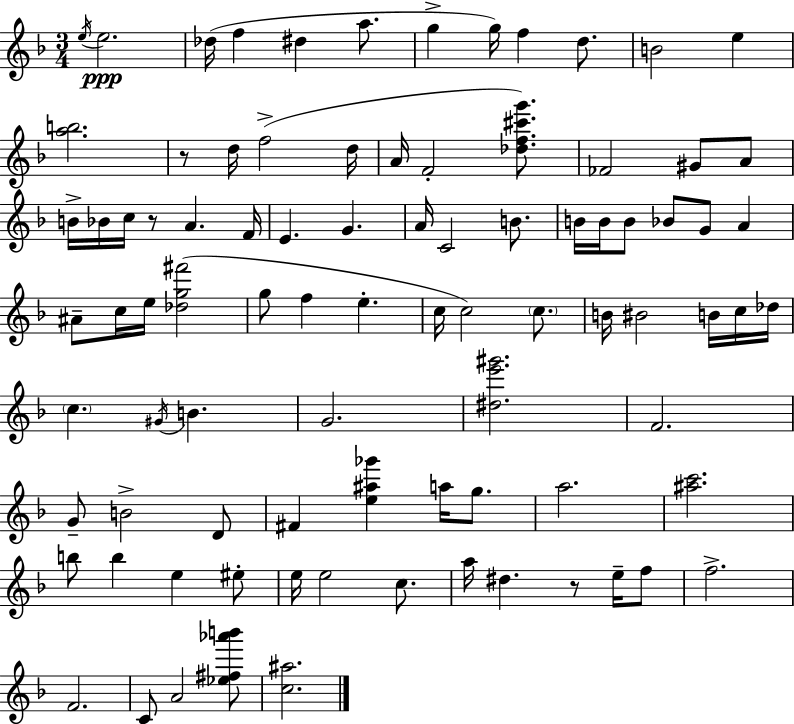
{
  \clef treble
  \numericTimeSignature
  \time 3/4
  \key d \minor
  \acciaccatura { e''16 }\ppp e''2. | des''16( f''4 dis''4 a''8. | g''4-> g''16) f''4 d''8. | b'2 e''4 | \break <a'' b''>2. | r8 d''16 f''2->( d''16 | a'16 f'2-. <des'' f'' cis''' g'''>8.) | fes'2 gis'8 a'8 | \break b'16-> bes'16 c''16 r8 a'4. f'16 | e'4. g'4. | a'16 c'2 b'8. | b'16 b'16 b'8 bes'8 g'8 a'4 | \break ais'8-- c''16 e''16 <des'' g'' fis'''>2( | g''8 f''4 e''4.-. | c''16 c''2) \parenthesize c''8. | b'16 bis'2 b'16 c''16 des''16 | \break \parenthesize c''4. \acciaccatura { gis'16 } b'4. | g'2. | <dis'' e''' gis'''>2. | f'2. | \break g'8-- b'2-> d'8 | fis'4 <e'' ais'' ges'''>4 a''16 g''8. | a''2. | <ais'' c'''>2. | \break b''8 b''4 e''4 eis''8-. | e''16 e''2 c''8. | a''16 dis''4. r8 e''16-- f''8 | f''2.-> | \break f'2. | c'8 a'2 <ees'' fis'' aes''' b'''>8 | <c'' ais''>2. | \bar "|."
}